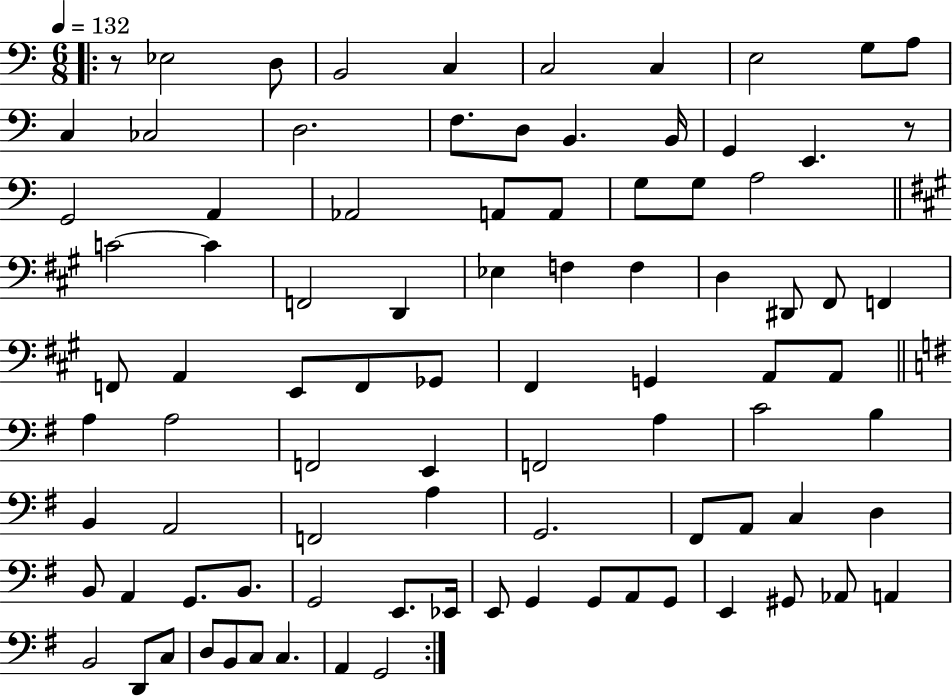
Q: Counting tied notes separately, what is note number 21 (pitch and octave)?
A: Ab2